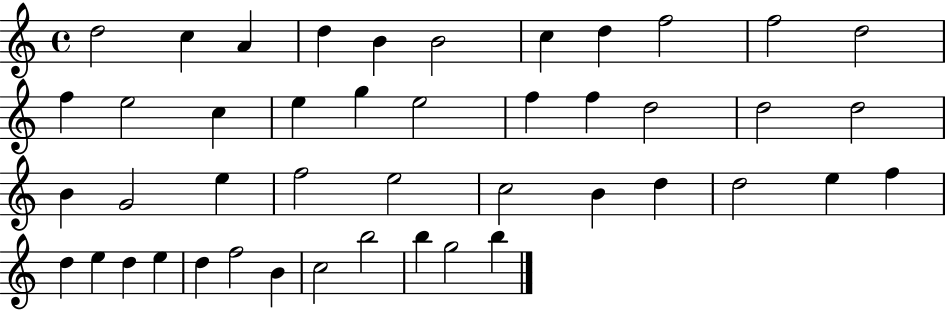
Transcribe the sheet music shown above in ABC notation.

X:1
T:
M:C
L:1/8
K:C
d4 c2 A2 | d2 B2 B4 | c2 d2 f4 | f4 d4 |
f2 e4 c2 | e2 g2 e4 | f2 f2 d4 | d4 d4 |
B2 G4 e2 | f4 e4 | c4 B2 d2 | d4 e2 f2 |
d2 e2 d2 e2 | d2 f4 B2 | c4 b4 | b2 g4 b2 |]